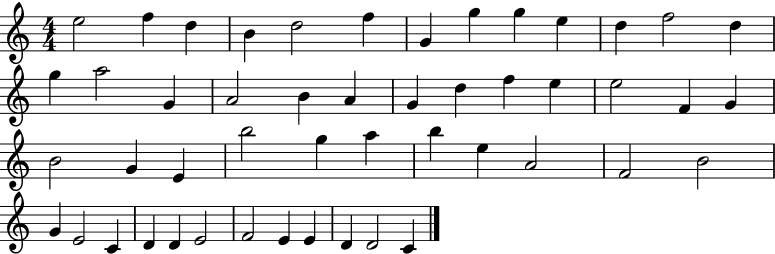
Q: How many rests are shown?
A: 0